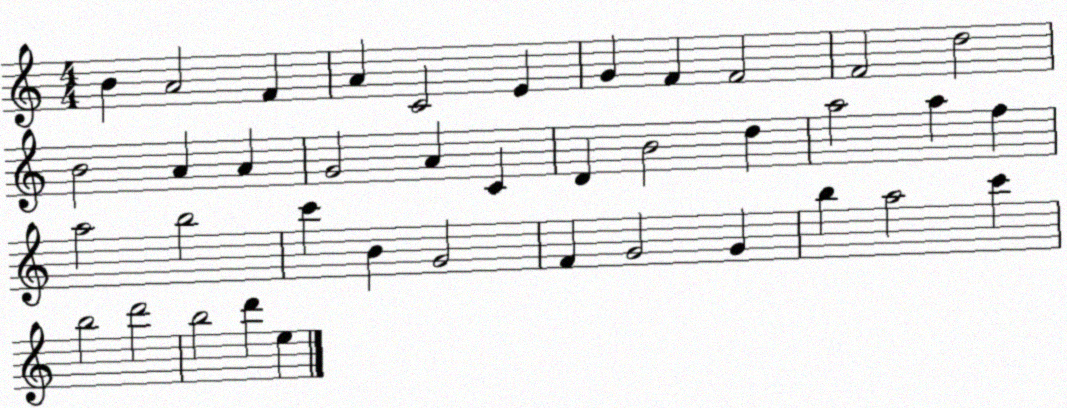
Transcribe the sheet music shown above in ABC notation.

X:1
T:
M:4/4
L:1/8
K:C
B2 A4 F2 | A2 C4 E2 | G2 F2 F4 | F4 d4 |
B4 A2 A2 | G4 A2 C2 | D2 B4 d2 | a4 a2 f2 |
a4 b4 | c'2 B2 G4 | F2 G4 G2 | b2 a4 c'2 |
b4 d'4 | b4 d'2 e2 |]